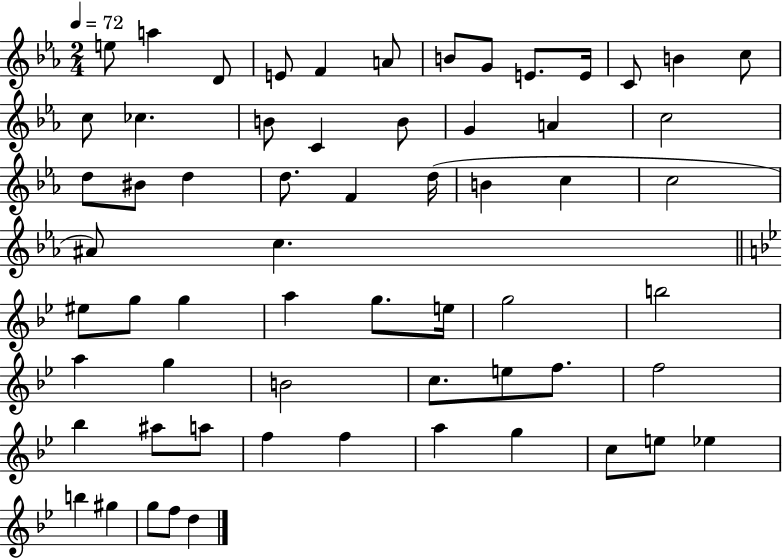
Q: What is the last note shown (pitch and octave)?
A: D5